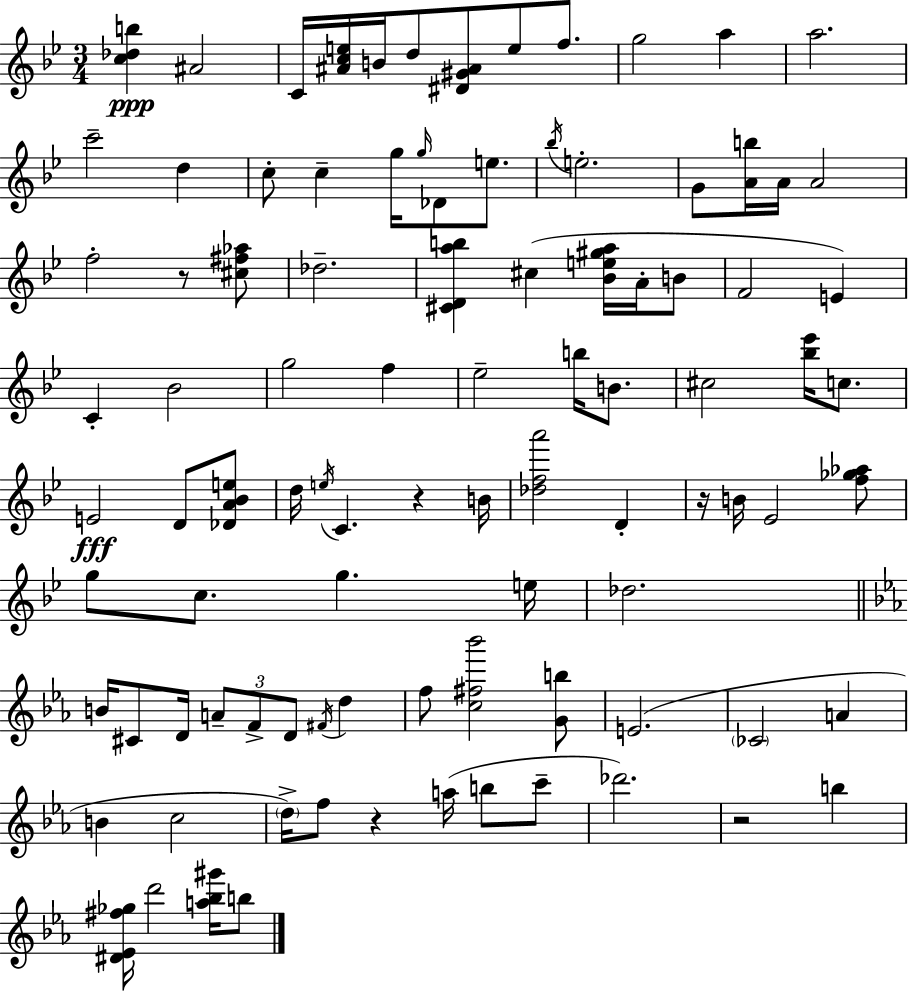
[C5,Db5,B5]/q A#4/h C4/s [A#4,C5,E5]/s B4/s D5/e [D#4,G#4,A#4]/e E5/e F5/e. G5/h A5/q A5/h. C6/h D5/q C5/e C5/q G5/s {G5/s} Db4/e E5/e. {Bb5/s} E5/h. G4/e [A4,B5]/s A4/s A4/h F5/h R/e [C#5,F#5,Ab5]/e Db5/h. [C#4,D4,A5,B5]/q C#5/q [Bb4,E5,G#5,A5]/s A4/s B4/e F4/h E4/q C4/q Bb4/h G5/h F5/q Eb5/h B5/s B4/e. C#5/h [Bb5,Eb6]/s C5/e. E4/h D4/e [Db4,A4,Bb4,E5]/e D5/s {E5/s} C4/q. R/q B4/s [Db5,F5,A6]/h D4/q R/s B4/s Eb4/h [F5,Gb5,Ab5]/e G5/e C5/e. G5/q. E5/s Db5/h. B4/s C#4/e D4/s 3(A4/e F4/e D4/e) {F#4/s} D5/q F5/e [C5,F#5,Bb6]/h [G4,B5]/e E4/h. Cb4/h A4/q B4/q C5/h D5/s F5/e R/q A5/s B5/e C6/e Db6/h. R/h B5/q [D#4,Eb4,F#5,Gb5]/s D6/h [A5,Bb5,G#6]/s B5/e